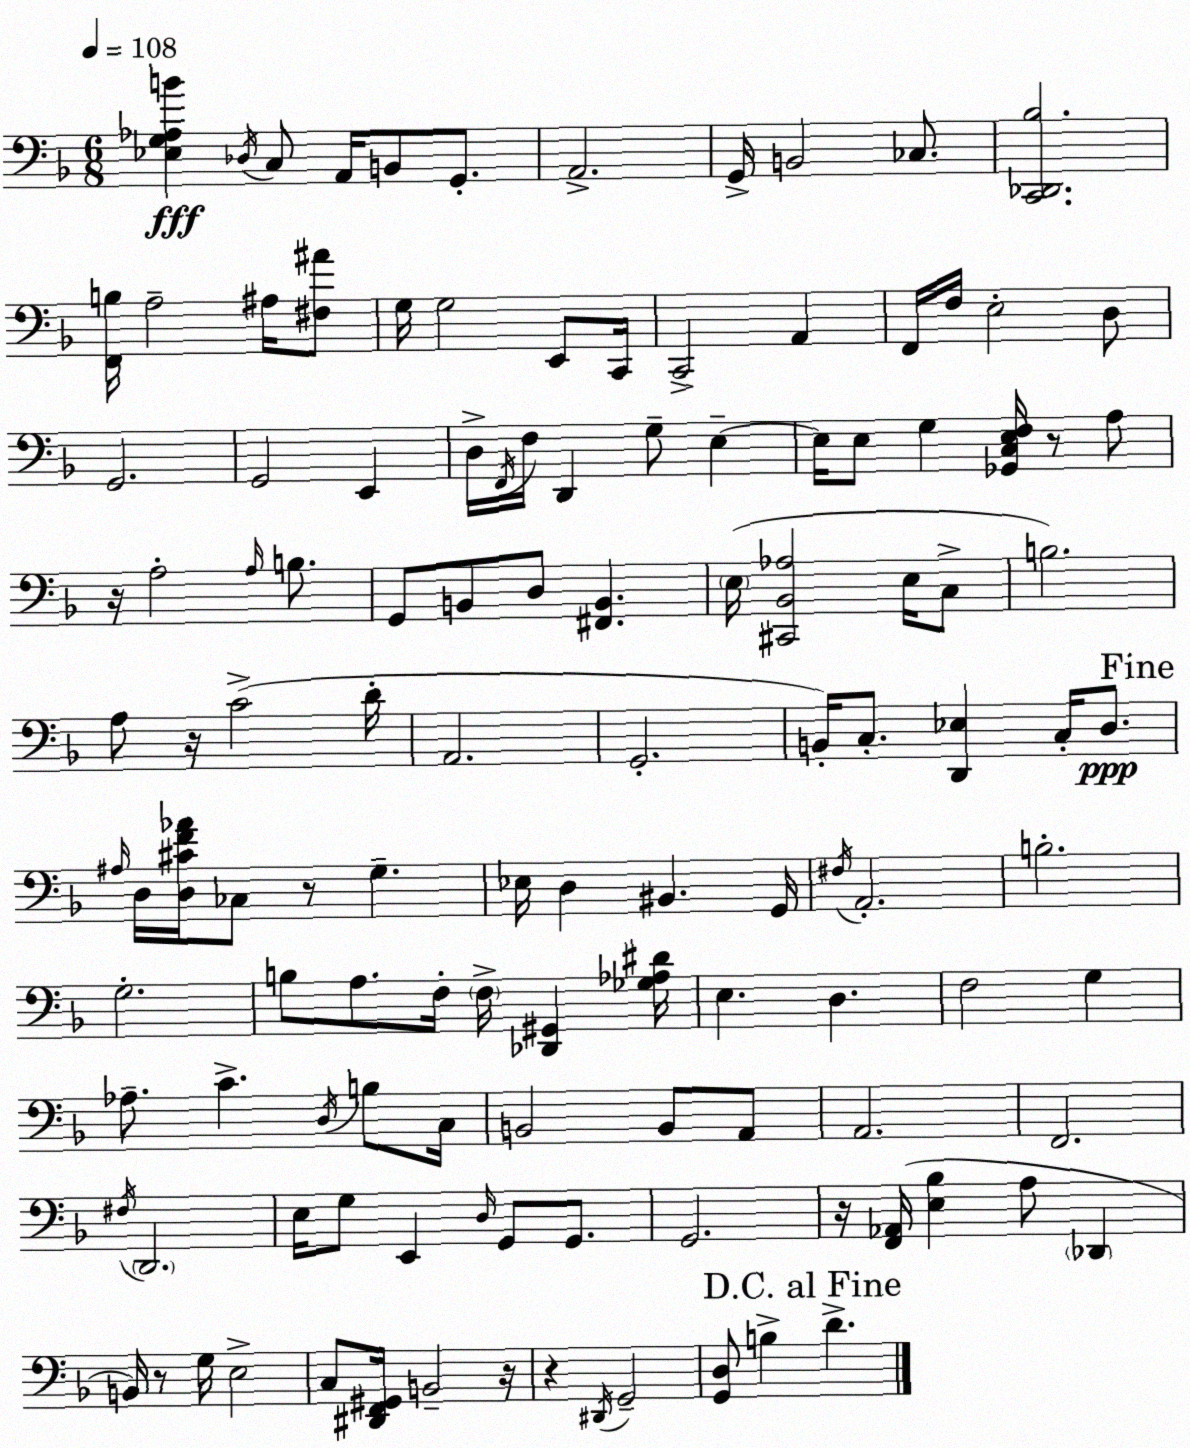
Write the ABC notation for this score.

X:1
T:
M:6/8
L:1/8
Q:1/4=108
K:F clef=bass
!fff![_E,G,_A,=B]2 {/_D,/2} C, =A,,/2 =B,, .G,,3/2 | !accent!A,,6 | !accent!G,,/2 =B,,4 _C,3/2 | [C,,_D,,B,]6 |
[F,,=B,]/2 !tenuto!A,4 ^A,/2 [^F,^A] | G,/2 G,4 E,, C,,/2 | !accent!C,,4 A,,2 | F,,/2 F,/2 .E,4 D, |
G,,6 | G,,4 E,,2 | !accent!D,/2 {/F,,/2} F,/2 D,,2 !tenuto!G, !tenuto!E,2- | E,/2 E, G,2 [_G,,C,E,F,]/2 z A, |
z/2 .A,4 {A,/2} =B,3/2 | G,, =B,, D, [^F,,=B,,]3 | (E,/2 [^C,,B,,_A,]4 E,/2 !accent!=C, | =B,6) |
A, z/2 (!accent!C4 .D/2 | A,,6 | .G,,6 | .=B,,/2) .C,3/2 [D,,_E,]2 .C,/2 !ppp!D,3/2 "^Fine"|
{^A,/2} D,/2 [D,^CF_A]/2 _C, z !tenuto!G,3 | _E,/2 D,2 ^B,,3 G,,/2 | {/^F,/2} .A,,6 | .=B,6 |
.G,6 | =B, A,3/2 .F,/2 !accent!F,/2 [_D,,^G,,]2 [_G,_A,^D]/2 | E,3 D,3 | F,4 G,2 |
!tenuto!_A,3/2 !accent!C3 {/D,/2} =B, C,/2 | =B,,4 =B,, A,, | A,,6 | F,,6 |
{/^F,/2} D,,6 | E,/2 G, E,,2 {D,/2} G,, G,,3/2 | G,,6 | z/2 ([F,,_A,,]/2 [E,B,]2 =A, _D,,2 |
=B,,/2) z G,/2 !accent!E,4 | C, [^D,,F,,^G,,]/2 !tenuto!=B,,4 z/2 | z2 {/^D,,/2} !tenuto!G,,4 | [G,,D,] !accent!=B,2 !accent!D3 "^D.C. al Fine"|]